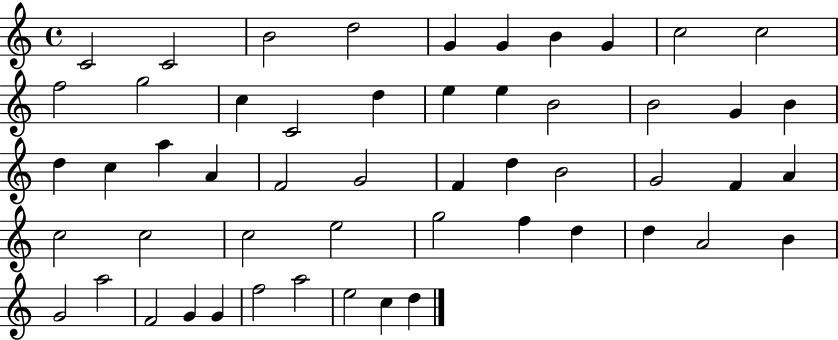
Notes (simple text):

C4/h C4/h B4/h D5/h G4/q G4/q B4/q G4/q C5/h C5/h F5/h G5/h C5/q C4/h D5/q E5/q E5/q B4/h B4/h G4/q B4/q D5/q C5/q A5/q A4/q F4/h G4/h F4/q D5/q B4/h G4/h F4/q A4/q C5/h C5/h C5/h E5/h G5/h F5/q D5/q D5/q A4/h B4/q G4/h A5/h F4/h G4/q G4/q F5/h A5/h E5/h C5/q D5/q